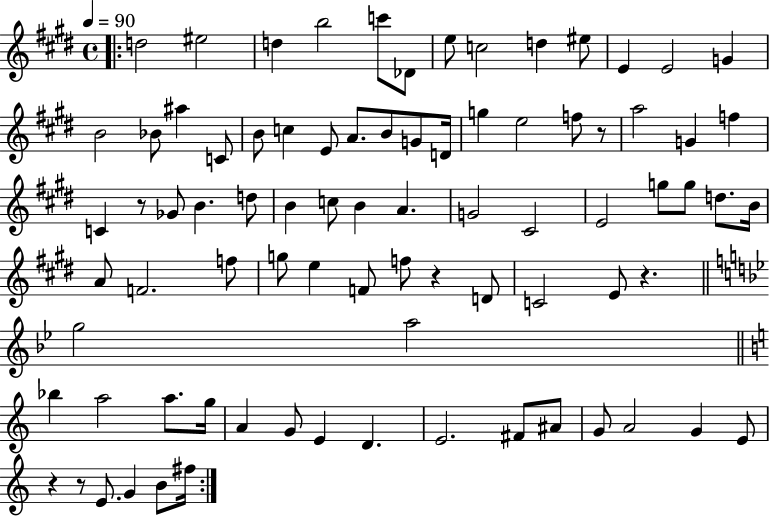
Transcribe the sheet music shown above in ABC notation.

X:1
T:
M:C
L:1/8
Q:1/4=90
K:E
|: =d4 ^e4 | =d2 b4 =c' _D | e =c4 =d2 ^e | E2 E4 =G2 |
B4 _B ^a2 =C | B =c2 E A3/2 B =G =D/2 | =g2 e4 =f z | a4 =G2 =f2 |
=C2 z _G B3 =d | B2 =c B2 A3 | =G4 C4 | E4 =g =g =d3/2 B/2 |
A =F6 =f | =g e2 =F =f z2 =D | =C4 E z3 ||
K:Gm
g4 a4 ||
K:Am
_b2 a4 a3/2 g/2 | A2 G E2 D3 | E6 ^F ^A | G A4 G2 E |
z2 z E3/2 G2 B ^f/2 :|